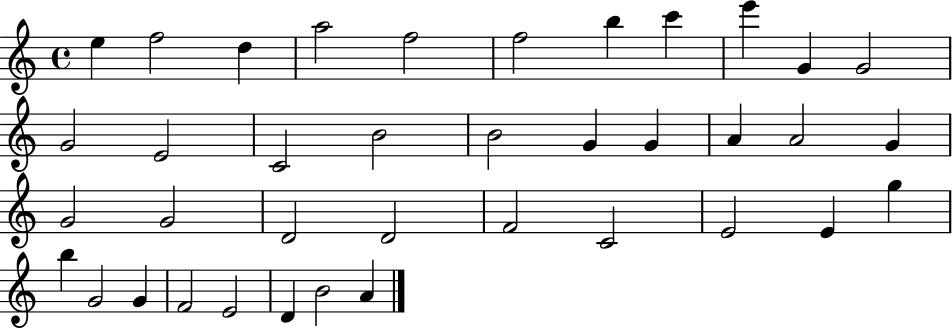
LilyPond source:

{
  \clef treble
  \time 4/4
  \defaultTimeSignature
  \key c \major
  e''4 f''2 d''4 | a''2 f''2 | f''2 b''4 c'''4 | e'''4 g'4 g'2 | \break g'2 e'2 | c'2 b'2 | b'2 g'4 g'4 | a'4 a'2 g'4 | \break g'2 g'2 | d'2 d'2 | f'2 c'2 | e'2 e'4 g''4 | \break b''4 g'2 g'4 | f'2 e'2 | d'4 b'2 a'4 | \bar "|."
}